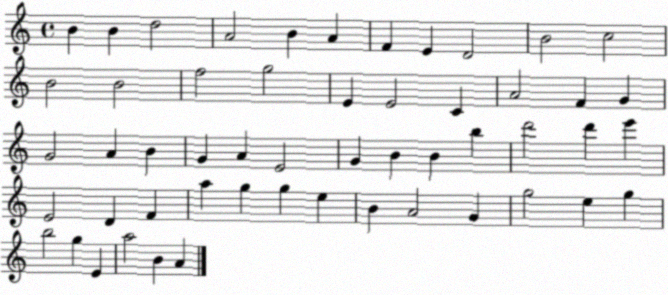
X:1
T:
M:C
L:1/8
K:C
B2 B2 d4 | A4 B2 A2 | F2 E2 D4 | B4 c4 |
B4 B4 | f4 g4 | E2 E4 C2 | A4 F2 G2 |
G4 A2 B2 | G2 A2 E4 | G2 B2 B2 b2 | d'4 d'2 e'2 |
E4 D2 F2 | a2 g2 g2 e2 | B2 A4 G2 | g4 e2 g2 |
b4 g2 E2 | a4 B2 A2 |]